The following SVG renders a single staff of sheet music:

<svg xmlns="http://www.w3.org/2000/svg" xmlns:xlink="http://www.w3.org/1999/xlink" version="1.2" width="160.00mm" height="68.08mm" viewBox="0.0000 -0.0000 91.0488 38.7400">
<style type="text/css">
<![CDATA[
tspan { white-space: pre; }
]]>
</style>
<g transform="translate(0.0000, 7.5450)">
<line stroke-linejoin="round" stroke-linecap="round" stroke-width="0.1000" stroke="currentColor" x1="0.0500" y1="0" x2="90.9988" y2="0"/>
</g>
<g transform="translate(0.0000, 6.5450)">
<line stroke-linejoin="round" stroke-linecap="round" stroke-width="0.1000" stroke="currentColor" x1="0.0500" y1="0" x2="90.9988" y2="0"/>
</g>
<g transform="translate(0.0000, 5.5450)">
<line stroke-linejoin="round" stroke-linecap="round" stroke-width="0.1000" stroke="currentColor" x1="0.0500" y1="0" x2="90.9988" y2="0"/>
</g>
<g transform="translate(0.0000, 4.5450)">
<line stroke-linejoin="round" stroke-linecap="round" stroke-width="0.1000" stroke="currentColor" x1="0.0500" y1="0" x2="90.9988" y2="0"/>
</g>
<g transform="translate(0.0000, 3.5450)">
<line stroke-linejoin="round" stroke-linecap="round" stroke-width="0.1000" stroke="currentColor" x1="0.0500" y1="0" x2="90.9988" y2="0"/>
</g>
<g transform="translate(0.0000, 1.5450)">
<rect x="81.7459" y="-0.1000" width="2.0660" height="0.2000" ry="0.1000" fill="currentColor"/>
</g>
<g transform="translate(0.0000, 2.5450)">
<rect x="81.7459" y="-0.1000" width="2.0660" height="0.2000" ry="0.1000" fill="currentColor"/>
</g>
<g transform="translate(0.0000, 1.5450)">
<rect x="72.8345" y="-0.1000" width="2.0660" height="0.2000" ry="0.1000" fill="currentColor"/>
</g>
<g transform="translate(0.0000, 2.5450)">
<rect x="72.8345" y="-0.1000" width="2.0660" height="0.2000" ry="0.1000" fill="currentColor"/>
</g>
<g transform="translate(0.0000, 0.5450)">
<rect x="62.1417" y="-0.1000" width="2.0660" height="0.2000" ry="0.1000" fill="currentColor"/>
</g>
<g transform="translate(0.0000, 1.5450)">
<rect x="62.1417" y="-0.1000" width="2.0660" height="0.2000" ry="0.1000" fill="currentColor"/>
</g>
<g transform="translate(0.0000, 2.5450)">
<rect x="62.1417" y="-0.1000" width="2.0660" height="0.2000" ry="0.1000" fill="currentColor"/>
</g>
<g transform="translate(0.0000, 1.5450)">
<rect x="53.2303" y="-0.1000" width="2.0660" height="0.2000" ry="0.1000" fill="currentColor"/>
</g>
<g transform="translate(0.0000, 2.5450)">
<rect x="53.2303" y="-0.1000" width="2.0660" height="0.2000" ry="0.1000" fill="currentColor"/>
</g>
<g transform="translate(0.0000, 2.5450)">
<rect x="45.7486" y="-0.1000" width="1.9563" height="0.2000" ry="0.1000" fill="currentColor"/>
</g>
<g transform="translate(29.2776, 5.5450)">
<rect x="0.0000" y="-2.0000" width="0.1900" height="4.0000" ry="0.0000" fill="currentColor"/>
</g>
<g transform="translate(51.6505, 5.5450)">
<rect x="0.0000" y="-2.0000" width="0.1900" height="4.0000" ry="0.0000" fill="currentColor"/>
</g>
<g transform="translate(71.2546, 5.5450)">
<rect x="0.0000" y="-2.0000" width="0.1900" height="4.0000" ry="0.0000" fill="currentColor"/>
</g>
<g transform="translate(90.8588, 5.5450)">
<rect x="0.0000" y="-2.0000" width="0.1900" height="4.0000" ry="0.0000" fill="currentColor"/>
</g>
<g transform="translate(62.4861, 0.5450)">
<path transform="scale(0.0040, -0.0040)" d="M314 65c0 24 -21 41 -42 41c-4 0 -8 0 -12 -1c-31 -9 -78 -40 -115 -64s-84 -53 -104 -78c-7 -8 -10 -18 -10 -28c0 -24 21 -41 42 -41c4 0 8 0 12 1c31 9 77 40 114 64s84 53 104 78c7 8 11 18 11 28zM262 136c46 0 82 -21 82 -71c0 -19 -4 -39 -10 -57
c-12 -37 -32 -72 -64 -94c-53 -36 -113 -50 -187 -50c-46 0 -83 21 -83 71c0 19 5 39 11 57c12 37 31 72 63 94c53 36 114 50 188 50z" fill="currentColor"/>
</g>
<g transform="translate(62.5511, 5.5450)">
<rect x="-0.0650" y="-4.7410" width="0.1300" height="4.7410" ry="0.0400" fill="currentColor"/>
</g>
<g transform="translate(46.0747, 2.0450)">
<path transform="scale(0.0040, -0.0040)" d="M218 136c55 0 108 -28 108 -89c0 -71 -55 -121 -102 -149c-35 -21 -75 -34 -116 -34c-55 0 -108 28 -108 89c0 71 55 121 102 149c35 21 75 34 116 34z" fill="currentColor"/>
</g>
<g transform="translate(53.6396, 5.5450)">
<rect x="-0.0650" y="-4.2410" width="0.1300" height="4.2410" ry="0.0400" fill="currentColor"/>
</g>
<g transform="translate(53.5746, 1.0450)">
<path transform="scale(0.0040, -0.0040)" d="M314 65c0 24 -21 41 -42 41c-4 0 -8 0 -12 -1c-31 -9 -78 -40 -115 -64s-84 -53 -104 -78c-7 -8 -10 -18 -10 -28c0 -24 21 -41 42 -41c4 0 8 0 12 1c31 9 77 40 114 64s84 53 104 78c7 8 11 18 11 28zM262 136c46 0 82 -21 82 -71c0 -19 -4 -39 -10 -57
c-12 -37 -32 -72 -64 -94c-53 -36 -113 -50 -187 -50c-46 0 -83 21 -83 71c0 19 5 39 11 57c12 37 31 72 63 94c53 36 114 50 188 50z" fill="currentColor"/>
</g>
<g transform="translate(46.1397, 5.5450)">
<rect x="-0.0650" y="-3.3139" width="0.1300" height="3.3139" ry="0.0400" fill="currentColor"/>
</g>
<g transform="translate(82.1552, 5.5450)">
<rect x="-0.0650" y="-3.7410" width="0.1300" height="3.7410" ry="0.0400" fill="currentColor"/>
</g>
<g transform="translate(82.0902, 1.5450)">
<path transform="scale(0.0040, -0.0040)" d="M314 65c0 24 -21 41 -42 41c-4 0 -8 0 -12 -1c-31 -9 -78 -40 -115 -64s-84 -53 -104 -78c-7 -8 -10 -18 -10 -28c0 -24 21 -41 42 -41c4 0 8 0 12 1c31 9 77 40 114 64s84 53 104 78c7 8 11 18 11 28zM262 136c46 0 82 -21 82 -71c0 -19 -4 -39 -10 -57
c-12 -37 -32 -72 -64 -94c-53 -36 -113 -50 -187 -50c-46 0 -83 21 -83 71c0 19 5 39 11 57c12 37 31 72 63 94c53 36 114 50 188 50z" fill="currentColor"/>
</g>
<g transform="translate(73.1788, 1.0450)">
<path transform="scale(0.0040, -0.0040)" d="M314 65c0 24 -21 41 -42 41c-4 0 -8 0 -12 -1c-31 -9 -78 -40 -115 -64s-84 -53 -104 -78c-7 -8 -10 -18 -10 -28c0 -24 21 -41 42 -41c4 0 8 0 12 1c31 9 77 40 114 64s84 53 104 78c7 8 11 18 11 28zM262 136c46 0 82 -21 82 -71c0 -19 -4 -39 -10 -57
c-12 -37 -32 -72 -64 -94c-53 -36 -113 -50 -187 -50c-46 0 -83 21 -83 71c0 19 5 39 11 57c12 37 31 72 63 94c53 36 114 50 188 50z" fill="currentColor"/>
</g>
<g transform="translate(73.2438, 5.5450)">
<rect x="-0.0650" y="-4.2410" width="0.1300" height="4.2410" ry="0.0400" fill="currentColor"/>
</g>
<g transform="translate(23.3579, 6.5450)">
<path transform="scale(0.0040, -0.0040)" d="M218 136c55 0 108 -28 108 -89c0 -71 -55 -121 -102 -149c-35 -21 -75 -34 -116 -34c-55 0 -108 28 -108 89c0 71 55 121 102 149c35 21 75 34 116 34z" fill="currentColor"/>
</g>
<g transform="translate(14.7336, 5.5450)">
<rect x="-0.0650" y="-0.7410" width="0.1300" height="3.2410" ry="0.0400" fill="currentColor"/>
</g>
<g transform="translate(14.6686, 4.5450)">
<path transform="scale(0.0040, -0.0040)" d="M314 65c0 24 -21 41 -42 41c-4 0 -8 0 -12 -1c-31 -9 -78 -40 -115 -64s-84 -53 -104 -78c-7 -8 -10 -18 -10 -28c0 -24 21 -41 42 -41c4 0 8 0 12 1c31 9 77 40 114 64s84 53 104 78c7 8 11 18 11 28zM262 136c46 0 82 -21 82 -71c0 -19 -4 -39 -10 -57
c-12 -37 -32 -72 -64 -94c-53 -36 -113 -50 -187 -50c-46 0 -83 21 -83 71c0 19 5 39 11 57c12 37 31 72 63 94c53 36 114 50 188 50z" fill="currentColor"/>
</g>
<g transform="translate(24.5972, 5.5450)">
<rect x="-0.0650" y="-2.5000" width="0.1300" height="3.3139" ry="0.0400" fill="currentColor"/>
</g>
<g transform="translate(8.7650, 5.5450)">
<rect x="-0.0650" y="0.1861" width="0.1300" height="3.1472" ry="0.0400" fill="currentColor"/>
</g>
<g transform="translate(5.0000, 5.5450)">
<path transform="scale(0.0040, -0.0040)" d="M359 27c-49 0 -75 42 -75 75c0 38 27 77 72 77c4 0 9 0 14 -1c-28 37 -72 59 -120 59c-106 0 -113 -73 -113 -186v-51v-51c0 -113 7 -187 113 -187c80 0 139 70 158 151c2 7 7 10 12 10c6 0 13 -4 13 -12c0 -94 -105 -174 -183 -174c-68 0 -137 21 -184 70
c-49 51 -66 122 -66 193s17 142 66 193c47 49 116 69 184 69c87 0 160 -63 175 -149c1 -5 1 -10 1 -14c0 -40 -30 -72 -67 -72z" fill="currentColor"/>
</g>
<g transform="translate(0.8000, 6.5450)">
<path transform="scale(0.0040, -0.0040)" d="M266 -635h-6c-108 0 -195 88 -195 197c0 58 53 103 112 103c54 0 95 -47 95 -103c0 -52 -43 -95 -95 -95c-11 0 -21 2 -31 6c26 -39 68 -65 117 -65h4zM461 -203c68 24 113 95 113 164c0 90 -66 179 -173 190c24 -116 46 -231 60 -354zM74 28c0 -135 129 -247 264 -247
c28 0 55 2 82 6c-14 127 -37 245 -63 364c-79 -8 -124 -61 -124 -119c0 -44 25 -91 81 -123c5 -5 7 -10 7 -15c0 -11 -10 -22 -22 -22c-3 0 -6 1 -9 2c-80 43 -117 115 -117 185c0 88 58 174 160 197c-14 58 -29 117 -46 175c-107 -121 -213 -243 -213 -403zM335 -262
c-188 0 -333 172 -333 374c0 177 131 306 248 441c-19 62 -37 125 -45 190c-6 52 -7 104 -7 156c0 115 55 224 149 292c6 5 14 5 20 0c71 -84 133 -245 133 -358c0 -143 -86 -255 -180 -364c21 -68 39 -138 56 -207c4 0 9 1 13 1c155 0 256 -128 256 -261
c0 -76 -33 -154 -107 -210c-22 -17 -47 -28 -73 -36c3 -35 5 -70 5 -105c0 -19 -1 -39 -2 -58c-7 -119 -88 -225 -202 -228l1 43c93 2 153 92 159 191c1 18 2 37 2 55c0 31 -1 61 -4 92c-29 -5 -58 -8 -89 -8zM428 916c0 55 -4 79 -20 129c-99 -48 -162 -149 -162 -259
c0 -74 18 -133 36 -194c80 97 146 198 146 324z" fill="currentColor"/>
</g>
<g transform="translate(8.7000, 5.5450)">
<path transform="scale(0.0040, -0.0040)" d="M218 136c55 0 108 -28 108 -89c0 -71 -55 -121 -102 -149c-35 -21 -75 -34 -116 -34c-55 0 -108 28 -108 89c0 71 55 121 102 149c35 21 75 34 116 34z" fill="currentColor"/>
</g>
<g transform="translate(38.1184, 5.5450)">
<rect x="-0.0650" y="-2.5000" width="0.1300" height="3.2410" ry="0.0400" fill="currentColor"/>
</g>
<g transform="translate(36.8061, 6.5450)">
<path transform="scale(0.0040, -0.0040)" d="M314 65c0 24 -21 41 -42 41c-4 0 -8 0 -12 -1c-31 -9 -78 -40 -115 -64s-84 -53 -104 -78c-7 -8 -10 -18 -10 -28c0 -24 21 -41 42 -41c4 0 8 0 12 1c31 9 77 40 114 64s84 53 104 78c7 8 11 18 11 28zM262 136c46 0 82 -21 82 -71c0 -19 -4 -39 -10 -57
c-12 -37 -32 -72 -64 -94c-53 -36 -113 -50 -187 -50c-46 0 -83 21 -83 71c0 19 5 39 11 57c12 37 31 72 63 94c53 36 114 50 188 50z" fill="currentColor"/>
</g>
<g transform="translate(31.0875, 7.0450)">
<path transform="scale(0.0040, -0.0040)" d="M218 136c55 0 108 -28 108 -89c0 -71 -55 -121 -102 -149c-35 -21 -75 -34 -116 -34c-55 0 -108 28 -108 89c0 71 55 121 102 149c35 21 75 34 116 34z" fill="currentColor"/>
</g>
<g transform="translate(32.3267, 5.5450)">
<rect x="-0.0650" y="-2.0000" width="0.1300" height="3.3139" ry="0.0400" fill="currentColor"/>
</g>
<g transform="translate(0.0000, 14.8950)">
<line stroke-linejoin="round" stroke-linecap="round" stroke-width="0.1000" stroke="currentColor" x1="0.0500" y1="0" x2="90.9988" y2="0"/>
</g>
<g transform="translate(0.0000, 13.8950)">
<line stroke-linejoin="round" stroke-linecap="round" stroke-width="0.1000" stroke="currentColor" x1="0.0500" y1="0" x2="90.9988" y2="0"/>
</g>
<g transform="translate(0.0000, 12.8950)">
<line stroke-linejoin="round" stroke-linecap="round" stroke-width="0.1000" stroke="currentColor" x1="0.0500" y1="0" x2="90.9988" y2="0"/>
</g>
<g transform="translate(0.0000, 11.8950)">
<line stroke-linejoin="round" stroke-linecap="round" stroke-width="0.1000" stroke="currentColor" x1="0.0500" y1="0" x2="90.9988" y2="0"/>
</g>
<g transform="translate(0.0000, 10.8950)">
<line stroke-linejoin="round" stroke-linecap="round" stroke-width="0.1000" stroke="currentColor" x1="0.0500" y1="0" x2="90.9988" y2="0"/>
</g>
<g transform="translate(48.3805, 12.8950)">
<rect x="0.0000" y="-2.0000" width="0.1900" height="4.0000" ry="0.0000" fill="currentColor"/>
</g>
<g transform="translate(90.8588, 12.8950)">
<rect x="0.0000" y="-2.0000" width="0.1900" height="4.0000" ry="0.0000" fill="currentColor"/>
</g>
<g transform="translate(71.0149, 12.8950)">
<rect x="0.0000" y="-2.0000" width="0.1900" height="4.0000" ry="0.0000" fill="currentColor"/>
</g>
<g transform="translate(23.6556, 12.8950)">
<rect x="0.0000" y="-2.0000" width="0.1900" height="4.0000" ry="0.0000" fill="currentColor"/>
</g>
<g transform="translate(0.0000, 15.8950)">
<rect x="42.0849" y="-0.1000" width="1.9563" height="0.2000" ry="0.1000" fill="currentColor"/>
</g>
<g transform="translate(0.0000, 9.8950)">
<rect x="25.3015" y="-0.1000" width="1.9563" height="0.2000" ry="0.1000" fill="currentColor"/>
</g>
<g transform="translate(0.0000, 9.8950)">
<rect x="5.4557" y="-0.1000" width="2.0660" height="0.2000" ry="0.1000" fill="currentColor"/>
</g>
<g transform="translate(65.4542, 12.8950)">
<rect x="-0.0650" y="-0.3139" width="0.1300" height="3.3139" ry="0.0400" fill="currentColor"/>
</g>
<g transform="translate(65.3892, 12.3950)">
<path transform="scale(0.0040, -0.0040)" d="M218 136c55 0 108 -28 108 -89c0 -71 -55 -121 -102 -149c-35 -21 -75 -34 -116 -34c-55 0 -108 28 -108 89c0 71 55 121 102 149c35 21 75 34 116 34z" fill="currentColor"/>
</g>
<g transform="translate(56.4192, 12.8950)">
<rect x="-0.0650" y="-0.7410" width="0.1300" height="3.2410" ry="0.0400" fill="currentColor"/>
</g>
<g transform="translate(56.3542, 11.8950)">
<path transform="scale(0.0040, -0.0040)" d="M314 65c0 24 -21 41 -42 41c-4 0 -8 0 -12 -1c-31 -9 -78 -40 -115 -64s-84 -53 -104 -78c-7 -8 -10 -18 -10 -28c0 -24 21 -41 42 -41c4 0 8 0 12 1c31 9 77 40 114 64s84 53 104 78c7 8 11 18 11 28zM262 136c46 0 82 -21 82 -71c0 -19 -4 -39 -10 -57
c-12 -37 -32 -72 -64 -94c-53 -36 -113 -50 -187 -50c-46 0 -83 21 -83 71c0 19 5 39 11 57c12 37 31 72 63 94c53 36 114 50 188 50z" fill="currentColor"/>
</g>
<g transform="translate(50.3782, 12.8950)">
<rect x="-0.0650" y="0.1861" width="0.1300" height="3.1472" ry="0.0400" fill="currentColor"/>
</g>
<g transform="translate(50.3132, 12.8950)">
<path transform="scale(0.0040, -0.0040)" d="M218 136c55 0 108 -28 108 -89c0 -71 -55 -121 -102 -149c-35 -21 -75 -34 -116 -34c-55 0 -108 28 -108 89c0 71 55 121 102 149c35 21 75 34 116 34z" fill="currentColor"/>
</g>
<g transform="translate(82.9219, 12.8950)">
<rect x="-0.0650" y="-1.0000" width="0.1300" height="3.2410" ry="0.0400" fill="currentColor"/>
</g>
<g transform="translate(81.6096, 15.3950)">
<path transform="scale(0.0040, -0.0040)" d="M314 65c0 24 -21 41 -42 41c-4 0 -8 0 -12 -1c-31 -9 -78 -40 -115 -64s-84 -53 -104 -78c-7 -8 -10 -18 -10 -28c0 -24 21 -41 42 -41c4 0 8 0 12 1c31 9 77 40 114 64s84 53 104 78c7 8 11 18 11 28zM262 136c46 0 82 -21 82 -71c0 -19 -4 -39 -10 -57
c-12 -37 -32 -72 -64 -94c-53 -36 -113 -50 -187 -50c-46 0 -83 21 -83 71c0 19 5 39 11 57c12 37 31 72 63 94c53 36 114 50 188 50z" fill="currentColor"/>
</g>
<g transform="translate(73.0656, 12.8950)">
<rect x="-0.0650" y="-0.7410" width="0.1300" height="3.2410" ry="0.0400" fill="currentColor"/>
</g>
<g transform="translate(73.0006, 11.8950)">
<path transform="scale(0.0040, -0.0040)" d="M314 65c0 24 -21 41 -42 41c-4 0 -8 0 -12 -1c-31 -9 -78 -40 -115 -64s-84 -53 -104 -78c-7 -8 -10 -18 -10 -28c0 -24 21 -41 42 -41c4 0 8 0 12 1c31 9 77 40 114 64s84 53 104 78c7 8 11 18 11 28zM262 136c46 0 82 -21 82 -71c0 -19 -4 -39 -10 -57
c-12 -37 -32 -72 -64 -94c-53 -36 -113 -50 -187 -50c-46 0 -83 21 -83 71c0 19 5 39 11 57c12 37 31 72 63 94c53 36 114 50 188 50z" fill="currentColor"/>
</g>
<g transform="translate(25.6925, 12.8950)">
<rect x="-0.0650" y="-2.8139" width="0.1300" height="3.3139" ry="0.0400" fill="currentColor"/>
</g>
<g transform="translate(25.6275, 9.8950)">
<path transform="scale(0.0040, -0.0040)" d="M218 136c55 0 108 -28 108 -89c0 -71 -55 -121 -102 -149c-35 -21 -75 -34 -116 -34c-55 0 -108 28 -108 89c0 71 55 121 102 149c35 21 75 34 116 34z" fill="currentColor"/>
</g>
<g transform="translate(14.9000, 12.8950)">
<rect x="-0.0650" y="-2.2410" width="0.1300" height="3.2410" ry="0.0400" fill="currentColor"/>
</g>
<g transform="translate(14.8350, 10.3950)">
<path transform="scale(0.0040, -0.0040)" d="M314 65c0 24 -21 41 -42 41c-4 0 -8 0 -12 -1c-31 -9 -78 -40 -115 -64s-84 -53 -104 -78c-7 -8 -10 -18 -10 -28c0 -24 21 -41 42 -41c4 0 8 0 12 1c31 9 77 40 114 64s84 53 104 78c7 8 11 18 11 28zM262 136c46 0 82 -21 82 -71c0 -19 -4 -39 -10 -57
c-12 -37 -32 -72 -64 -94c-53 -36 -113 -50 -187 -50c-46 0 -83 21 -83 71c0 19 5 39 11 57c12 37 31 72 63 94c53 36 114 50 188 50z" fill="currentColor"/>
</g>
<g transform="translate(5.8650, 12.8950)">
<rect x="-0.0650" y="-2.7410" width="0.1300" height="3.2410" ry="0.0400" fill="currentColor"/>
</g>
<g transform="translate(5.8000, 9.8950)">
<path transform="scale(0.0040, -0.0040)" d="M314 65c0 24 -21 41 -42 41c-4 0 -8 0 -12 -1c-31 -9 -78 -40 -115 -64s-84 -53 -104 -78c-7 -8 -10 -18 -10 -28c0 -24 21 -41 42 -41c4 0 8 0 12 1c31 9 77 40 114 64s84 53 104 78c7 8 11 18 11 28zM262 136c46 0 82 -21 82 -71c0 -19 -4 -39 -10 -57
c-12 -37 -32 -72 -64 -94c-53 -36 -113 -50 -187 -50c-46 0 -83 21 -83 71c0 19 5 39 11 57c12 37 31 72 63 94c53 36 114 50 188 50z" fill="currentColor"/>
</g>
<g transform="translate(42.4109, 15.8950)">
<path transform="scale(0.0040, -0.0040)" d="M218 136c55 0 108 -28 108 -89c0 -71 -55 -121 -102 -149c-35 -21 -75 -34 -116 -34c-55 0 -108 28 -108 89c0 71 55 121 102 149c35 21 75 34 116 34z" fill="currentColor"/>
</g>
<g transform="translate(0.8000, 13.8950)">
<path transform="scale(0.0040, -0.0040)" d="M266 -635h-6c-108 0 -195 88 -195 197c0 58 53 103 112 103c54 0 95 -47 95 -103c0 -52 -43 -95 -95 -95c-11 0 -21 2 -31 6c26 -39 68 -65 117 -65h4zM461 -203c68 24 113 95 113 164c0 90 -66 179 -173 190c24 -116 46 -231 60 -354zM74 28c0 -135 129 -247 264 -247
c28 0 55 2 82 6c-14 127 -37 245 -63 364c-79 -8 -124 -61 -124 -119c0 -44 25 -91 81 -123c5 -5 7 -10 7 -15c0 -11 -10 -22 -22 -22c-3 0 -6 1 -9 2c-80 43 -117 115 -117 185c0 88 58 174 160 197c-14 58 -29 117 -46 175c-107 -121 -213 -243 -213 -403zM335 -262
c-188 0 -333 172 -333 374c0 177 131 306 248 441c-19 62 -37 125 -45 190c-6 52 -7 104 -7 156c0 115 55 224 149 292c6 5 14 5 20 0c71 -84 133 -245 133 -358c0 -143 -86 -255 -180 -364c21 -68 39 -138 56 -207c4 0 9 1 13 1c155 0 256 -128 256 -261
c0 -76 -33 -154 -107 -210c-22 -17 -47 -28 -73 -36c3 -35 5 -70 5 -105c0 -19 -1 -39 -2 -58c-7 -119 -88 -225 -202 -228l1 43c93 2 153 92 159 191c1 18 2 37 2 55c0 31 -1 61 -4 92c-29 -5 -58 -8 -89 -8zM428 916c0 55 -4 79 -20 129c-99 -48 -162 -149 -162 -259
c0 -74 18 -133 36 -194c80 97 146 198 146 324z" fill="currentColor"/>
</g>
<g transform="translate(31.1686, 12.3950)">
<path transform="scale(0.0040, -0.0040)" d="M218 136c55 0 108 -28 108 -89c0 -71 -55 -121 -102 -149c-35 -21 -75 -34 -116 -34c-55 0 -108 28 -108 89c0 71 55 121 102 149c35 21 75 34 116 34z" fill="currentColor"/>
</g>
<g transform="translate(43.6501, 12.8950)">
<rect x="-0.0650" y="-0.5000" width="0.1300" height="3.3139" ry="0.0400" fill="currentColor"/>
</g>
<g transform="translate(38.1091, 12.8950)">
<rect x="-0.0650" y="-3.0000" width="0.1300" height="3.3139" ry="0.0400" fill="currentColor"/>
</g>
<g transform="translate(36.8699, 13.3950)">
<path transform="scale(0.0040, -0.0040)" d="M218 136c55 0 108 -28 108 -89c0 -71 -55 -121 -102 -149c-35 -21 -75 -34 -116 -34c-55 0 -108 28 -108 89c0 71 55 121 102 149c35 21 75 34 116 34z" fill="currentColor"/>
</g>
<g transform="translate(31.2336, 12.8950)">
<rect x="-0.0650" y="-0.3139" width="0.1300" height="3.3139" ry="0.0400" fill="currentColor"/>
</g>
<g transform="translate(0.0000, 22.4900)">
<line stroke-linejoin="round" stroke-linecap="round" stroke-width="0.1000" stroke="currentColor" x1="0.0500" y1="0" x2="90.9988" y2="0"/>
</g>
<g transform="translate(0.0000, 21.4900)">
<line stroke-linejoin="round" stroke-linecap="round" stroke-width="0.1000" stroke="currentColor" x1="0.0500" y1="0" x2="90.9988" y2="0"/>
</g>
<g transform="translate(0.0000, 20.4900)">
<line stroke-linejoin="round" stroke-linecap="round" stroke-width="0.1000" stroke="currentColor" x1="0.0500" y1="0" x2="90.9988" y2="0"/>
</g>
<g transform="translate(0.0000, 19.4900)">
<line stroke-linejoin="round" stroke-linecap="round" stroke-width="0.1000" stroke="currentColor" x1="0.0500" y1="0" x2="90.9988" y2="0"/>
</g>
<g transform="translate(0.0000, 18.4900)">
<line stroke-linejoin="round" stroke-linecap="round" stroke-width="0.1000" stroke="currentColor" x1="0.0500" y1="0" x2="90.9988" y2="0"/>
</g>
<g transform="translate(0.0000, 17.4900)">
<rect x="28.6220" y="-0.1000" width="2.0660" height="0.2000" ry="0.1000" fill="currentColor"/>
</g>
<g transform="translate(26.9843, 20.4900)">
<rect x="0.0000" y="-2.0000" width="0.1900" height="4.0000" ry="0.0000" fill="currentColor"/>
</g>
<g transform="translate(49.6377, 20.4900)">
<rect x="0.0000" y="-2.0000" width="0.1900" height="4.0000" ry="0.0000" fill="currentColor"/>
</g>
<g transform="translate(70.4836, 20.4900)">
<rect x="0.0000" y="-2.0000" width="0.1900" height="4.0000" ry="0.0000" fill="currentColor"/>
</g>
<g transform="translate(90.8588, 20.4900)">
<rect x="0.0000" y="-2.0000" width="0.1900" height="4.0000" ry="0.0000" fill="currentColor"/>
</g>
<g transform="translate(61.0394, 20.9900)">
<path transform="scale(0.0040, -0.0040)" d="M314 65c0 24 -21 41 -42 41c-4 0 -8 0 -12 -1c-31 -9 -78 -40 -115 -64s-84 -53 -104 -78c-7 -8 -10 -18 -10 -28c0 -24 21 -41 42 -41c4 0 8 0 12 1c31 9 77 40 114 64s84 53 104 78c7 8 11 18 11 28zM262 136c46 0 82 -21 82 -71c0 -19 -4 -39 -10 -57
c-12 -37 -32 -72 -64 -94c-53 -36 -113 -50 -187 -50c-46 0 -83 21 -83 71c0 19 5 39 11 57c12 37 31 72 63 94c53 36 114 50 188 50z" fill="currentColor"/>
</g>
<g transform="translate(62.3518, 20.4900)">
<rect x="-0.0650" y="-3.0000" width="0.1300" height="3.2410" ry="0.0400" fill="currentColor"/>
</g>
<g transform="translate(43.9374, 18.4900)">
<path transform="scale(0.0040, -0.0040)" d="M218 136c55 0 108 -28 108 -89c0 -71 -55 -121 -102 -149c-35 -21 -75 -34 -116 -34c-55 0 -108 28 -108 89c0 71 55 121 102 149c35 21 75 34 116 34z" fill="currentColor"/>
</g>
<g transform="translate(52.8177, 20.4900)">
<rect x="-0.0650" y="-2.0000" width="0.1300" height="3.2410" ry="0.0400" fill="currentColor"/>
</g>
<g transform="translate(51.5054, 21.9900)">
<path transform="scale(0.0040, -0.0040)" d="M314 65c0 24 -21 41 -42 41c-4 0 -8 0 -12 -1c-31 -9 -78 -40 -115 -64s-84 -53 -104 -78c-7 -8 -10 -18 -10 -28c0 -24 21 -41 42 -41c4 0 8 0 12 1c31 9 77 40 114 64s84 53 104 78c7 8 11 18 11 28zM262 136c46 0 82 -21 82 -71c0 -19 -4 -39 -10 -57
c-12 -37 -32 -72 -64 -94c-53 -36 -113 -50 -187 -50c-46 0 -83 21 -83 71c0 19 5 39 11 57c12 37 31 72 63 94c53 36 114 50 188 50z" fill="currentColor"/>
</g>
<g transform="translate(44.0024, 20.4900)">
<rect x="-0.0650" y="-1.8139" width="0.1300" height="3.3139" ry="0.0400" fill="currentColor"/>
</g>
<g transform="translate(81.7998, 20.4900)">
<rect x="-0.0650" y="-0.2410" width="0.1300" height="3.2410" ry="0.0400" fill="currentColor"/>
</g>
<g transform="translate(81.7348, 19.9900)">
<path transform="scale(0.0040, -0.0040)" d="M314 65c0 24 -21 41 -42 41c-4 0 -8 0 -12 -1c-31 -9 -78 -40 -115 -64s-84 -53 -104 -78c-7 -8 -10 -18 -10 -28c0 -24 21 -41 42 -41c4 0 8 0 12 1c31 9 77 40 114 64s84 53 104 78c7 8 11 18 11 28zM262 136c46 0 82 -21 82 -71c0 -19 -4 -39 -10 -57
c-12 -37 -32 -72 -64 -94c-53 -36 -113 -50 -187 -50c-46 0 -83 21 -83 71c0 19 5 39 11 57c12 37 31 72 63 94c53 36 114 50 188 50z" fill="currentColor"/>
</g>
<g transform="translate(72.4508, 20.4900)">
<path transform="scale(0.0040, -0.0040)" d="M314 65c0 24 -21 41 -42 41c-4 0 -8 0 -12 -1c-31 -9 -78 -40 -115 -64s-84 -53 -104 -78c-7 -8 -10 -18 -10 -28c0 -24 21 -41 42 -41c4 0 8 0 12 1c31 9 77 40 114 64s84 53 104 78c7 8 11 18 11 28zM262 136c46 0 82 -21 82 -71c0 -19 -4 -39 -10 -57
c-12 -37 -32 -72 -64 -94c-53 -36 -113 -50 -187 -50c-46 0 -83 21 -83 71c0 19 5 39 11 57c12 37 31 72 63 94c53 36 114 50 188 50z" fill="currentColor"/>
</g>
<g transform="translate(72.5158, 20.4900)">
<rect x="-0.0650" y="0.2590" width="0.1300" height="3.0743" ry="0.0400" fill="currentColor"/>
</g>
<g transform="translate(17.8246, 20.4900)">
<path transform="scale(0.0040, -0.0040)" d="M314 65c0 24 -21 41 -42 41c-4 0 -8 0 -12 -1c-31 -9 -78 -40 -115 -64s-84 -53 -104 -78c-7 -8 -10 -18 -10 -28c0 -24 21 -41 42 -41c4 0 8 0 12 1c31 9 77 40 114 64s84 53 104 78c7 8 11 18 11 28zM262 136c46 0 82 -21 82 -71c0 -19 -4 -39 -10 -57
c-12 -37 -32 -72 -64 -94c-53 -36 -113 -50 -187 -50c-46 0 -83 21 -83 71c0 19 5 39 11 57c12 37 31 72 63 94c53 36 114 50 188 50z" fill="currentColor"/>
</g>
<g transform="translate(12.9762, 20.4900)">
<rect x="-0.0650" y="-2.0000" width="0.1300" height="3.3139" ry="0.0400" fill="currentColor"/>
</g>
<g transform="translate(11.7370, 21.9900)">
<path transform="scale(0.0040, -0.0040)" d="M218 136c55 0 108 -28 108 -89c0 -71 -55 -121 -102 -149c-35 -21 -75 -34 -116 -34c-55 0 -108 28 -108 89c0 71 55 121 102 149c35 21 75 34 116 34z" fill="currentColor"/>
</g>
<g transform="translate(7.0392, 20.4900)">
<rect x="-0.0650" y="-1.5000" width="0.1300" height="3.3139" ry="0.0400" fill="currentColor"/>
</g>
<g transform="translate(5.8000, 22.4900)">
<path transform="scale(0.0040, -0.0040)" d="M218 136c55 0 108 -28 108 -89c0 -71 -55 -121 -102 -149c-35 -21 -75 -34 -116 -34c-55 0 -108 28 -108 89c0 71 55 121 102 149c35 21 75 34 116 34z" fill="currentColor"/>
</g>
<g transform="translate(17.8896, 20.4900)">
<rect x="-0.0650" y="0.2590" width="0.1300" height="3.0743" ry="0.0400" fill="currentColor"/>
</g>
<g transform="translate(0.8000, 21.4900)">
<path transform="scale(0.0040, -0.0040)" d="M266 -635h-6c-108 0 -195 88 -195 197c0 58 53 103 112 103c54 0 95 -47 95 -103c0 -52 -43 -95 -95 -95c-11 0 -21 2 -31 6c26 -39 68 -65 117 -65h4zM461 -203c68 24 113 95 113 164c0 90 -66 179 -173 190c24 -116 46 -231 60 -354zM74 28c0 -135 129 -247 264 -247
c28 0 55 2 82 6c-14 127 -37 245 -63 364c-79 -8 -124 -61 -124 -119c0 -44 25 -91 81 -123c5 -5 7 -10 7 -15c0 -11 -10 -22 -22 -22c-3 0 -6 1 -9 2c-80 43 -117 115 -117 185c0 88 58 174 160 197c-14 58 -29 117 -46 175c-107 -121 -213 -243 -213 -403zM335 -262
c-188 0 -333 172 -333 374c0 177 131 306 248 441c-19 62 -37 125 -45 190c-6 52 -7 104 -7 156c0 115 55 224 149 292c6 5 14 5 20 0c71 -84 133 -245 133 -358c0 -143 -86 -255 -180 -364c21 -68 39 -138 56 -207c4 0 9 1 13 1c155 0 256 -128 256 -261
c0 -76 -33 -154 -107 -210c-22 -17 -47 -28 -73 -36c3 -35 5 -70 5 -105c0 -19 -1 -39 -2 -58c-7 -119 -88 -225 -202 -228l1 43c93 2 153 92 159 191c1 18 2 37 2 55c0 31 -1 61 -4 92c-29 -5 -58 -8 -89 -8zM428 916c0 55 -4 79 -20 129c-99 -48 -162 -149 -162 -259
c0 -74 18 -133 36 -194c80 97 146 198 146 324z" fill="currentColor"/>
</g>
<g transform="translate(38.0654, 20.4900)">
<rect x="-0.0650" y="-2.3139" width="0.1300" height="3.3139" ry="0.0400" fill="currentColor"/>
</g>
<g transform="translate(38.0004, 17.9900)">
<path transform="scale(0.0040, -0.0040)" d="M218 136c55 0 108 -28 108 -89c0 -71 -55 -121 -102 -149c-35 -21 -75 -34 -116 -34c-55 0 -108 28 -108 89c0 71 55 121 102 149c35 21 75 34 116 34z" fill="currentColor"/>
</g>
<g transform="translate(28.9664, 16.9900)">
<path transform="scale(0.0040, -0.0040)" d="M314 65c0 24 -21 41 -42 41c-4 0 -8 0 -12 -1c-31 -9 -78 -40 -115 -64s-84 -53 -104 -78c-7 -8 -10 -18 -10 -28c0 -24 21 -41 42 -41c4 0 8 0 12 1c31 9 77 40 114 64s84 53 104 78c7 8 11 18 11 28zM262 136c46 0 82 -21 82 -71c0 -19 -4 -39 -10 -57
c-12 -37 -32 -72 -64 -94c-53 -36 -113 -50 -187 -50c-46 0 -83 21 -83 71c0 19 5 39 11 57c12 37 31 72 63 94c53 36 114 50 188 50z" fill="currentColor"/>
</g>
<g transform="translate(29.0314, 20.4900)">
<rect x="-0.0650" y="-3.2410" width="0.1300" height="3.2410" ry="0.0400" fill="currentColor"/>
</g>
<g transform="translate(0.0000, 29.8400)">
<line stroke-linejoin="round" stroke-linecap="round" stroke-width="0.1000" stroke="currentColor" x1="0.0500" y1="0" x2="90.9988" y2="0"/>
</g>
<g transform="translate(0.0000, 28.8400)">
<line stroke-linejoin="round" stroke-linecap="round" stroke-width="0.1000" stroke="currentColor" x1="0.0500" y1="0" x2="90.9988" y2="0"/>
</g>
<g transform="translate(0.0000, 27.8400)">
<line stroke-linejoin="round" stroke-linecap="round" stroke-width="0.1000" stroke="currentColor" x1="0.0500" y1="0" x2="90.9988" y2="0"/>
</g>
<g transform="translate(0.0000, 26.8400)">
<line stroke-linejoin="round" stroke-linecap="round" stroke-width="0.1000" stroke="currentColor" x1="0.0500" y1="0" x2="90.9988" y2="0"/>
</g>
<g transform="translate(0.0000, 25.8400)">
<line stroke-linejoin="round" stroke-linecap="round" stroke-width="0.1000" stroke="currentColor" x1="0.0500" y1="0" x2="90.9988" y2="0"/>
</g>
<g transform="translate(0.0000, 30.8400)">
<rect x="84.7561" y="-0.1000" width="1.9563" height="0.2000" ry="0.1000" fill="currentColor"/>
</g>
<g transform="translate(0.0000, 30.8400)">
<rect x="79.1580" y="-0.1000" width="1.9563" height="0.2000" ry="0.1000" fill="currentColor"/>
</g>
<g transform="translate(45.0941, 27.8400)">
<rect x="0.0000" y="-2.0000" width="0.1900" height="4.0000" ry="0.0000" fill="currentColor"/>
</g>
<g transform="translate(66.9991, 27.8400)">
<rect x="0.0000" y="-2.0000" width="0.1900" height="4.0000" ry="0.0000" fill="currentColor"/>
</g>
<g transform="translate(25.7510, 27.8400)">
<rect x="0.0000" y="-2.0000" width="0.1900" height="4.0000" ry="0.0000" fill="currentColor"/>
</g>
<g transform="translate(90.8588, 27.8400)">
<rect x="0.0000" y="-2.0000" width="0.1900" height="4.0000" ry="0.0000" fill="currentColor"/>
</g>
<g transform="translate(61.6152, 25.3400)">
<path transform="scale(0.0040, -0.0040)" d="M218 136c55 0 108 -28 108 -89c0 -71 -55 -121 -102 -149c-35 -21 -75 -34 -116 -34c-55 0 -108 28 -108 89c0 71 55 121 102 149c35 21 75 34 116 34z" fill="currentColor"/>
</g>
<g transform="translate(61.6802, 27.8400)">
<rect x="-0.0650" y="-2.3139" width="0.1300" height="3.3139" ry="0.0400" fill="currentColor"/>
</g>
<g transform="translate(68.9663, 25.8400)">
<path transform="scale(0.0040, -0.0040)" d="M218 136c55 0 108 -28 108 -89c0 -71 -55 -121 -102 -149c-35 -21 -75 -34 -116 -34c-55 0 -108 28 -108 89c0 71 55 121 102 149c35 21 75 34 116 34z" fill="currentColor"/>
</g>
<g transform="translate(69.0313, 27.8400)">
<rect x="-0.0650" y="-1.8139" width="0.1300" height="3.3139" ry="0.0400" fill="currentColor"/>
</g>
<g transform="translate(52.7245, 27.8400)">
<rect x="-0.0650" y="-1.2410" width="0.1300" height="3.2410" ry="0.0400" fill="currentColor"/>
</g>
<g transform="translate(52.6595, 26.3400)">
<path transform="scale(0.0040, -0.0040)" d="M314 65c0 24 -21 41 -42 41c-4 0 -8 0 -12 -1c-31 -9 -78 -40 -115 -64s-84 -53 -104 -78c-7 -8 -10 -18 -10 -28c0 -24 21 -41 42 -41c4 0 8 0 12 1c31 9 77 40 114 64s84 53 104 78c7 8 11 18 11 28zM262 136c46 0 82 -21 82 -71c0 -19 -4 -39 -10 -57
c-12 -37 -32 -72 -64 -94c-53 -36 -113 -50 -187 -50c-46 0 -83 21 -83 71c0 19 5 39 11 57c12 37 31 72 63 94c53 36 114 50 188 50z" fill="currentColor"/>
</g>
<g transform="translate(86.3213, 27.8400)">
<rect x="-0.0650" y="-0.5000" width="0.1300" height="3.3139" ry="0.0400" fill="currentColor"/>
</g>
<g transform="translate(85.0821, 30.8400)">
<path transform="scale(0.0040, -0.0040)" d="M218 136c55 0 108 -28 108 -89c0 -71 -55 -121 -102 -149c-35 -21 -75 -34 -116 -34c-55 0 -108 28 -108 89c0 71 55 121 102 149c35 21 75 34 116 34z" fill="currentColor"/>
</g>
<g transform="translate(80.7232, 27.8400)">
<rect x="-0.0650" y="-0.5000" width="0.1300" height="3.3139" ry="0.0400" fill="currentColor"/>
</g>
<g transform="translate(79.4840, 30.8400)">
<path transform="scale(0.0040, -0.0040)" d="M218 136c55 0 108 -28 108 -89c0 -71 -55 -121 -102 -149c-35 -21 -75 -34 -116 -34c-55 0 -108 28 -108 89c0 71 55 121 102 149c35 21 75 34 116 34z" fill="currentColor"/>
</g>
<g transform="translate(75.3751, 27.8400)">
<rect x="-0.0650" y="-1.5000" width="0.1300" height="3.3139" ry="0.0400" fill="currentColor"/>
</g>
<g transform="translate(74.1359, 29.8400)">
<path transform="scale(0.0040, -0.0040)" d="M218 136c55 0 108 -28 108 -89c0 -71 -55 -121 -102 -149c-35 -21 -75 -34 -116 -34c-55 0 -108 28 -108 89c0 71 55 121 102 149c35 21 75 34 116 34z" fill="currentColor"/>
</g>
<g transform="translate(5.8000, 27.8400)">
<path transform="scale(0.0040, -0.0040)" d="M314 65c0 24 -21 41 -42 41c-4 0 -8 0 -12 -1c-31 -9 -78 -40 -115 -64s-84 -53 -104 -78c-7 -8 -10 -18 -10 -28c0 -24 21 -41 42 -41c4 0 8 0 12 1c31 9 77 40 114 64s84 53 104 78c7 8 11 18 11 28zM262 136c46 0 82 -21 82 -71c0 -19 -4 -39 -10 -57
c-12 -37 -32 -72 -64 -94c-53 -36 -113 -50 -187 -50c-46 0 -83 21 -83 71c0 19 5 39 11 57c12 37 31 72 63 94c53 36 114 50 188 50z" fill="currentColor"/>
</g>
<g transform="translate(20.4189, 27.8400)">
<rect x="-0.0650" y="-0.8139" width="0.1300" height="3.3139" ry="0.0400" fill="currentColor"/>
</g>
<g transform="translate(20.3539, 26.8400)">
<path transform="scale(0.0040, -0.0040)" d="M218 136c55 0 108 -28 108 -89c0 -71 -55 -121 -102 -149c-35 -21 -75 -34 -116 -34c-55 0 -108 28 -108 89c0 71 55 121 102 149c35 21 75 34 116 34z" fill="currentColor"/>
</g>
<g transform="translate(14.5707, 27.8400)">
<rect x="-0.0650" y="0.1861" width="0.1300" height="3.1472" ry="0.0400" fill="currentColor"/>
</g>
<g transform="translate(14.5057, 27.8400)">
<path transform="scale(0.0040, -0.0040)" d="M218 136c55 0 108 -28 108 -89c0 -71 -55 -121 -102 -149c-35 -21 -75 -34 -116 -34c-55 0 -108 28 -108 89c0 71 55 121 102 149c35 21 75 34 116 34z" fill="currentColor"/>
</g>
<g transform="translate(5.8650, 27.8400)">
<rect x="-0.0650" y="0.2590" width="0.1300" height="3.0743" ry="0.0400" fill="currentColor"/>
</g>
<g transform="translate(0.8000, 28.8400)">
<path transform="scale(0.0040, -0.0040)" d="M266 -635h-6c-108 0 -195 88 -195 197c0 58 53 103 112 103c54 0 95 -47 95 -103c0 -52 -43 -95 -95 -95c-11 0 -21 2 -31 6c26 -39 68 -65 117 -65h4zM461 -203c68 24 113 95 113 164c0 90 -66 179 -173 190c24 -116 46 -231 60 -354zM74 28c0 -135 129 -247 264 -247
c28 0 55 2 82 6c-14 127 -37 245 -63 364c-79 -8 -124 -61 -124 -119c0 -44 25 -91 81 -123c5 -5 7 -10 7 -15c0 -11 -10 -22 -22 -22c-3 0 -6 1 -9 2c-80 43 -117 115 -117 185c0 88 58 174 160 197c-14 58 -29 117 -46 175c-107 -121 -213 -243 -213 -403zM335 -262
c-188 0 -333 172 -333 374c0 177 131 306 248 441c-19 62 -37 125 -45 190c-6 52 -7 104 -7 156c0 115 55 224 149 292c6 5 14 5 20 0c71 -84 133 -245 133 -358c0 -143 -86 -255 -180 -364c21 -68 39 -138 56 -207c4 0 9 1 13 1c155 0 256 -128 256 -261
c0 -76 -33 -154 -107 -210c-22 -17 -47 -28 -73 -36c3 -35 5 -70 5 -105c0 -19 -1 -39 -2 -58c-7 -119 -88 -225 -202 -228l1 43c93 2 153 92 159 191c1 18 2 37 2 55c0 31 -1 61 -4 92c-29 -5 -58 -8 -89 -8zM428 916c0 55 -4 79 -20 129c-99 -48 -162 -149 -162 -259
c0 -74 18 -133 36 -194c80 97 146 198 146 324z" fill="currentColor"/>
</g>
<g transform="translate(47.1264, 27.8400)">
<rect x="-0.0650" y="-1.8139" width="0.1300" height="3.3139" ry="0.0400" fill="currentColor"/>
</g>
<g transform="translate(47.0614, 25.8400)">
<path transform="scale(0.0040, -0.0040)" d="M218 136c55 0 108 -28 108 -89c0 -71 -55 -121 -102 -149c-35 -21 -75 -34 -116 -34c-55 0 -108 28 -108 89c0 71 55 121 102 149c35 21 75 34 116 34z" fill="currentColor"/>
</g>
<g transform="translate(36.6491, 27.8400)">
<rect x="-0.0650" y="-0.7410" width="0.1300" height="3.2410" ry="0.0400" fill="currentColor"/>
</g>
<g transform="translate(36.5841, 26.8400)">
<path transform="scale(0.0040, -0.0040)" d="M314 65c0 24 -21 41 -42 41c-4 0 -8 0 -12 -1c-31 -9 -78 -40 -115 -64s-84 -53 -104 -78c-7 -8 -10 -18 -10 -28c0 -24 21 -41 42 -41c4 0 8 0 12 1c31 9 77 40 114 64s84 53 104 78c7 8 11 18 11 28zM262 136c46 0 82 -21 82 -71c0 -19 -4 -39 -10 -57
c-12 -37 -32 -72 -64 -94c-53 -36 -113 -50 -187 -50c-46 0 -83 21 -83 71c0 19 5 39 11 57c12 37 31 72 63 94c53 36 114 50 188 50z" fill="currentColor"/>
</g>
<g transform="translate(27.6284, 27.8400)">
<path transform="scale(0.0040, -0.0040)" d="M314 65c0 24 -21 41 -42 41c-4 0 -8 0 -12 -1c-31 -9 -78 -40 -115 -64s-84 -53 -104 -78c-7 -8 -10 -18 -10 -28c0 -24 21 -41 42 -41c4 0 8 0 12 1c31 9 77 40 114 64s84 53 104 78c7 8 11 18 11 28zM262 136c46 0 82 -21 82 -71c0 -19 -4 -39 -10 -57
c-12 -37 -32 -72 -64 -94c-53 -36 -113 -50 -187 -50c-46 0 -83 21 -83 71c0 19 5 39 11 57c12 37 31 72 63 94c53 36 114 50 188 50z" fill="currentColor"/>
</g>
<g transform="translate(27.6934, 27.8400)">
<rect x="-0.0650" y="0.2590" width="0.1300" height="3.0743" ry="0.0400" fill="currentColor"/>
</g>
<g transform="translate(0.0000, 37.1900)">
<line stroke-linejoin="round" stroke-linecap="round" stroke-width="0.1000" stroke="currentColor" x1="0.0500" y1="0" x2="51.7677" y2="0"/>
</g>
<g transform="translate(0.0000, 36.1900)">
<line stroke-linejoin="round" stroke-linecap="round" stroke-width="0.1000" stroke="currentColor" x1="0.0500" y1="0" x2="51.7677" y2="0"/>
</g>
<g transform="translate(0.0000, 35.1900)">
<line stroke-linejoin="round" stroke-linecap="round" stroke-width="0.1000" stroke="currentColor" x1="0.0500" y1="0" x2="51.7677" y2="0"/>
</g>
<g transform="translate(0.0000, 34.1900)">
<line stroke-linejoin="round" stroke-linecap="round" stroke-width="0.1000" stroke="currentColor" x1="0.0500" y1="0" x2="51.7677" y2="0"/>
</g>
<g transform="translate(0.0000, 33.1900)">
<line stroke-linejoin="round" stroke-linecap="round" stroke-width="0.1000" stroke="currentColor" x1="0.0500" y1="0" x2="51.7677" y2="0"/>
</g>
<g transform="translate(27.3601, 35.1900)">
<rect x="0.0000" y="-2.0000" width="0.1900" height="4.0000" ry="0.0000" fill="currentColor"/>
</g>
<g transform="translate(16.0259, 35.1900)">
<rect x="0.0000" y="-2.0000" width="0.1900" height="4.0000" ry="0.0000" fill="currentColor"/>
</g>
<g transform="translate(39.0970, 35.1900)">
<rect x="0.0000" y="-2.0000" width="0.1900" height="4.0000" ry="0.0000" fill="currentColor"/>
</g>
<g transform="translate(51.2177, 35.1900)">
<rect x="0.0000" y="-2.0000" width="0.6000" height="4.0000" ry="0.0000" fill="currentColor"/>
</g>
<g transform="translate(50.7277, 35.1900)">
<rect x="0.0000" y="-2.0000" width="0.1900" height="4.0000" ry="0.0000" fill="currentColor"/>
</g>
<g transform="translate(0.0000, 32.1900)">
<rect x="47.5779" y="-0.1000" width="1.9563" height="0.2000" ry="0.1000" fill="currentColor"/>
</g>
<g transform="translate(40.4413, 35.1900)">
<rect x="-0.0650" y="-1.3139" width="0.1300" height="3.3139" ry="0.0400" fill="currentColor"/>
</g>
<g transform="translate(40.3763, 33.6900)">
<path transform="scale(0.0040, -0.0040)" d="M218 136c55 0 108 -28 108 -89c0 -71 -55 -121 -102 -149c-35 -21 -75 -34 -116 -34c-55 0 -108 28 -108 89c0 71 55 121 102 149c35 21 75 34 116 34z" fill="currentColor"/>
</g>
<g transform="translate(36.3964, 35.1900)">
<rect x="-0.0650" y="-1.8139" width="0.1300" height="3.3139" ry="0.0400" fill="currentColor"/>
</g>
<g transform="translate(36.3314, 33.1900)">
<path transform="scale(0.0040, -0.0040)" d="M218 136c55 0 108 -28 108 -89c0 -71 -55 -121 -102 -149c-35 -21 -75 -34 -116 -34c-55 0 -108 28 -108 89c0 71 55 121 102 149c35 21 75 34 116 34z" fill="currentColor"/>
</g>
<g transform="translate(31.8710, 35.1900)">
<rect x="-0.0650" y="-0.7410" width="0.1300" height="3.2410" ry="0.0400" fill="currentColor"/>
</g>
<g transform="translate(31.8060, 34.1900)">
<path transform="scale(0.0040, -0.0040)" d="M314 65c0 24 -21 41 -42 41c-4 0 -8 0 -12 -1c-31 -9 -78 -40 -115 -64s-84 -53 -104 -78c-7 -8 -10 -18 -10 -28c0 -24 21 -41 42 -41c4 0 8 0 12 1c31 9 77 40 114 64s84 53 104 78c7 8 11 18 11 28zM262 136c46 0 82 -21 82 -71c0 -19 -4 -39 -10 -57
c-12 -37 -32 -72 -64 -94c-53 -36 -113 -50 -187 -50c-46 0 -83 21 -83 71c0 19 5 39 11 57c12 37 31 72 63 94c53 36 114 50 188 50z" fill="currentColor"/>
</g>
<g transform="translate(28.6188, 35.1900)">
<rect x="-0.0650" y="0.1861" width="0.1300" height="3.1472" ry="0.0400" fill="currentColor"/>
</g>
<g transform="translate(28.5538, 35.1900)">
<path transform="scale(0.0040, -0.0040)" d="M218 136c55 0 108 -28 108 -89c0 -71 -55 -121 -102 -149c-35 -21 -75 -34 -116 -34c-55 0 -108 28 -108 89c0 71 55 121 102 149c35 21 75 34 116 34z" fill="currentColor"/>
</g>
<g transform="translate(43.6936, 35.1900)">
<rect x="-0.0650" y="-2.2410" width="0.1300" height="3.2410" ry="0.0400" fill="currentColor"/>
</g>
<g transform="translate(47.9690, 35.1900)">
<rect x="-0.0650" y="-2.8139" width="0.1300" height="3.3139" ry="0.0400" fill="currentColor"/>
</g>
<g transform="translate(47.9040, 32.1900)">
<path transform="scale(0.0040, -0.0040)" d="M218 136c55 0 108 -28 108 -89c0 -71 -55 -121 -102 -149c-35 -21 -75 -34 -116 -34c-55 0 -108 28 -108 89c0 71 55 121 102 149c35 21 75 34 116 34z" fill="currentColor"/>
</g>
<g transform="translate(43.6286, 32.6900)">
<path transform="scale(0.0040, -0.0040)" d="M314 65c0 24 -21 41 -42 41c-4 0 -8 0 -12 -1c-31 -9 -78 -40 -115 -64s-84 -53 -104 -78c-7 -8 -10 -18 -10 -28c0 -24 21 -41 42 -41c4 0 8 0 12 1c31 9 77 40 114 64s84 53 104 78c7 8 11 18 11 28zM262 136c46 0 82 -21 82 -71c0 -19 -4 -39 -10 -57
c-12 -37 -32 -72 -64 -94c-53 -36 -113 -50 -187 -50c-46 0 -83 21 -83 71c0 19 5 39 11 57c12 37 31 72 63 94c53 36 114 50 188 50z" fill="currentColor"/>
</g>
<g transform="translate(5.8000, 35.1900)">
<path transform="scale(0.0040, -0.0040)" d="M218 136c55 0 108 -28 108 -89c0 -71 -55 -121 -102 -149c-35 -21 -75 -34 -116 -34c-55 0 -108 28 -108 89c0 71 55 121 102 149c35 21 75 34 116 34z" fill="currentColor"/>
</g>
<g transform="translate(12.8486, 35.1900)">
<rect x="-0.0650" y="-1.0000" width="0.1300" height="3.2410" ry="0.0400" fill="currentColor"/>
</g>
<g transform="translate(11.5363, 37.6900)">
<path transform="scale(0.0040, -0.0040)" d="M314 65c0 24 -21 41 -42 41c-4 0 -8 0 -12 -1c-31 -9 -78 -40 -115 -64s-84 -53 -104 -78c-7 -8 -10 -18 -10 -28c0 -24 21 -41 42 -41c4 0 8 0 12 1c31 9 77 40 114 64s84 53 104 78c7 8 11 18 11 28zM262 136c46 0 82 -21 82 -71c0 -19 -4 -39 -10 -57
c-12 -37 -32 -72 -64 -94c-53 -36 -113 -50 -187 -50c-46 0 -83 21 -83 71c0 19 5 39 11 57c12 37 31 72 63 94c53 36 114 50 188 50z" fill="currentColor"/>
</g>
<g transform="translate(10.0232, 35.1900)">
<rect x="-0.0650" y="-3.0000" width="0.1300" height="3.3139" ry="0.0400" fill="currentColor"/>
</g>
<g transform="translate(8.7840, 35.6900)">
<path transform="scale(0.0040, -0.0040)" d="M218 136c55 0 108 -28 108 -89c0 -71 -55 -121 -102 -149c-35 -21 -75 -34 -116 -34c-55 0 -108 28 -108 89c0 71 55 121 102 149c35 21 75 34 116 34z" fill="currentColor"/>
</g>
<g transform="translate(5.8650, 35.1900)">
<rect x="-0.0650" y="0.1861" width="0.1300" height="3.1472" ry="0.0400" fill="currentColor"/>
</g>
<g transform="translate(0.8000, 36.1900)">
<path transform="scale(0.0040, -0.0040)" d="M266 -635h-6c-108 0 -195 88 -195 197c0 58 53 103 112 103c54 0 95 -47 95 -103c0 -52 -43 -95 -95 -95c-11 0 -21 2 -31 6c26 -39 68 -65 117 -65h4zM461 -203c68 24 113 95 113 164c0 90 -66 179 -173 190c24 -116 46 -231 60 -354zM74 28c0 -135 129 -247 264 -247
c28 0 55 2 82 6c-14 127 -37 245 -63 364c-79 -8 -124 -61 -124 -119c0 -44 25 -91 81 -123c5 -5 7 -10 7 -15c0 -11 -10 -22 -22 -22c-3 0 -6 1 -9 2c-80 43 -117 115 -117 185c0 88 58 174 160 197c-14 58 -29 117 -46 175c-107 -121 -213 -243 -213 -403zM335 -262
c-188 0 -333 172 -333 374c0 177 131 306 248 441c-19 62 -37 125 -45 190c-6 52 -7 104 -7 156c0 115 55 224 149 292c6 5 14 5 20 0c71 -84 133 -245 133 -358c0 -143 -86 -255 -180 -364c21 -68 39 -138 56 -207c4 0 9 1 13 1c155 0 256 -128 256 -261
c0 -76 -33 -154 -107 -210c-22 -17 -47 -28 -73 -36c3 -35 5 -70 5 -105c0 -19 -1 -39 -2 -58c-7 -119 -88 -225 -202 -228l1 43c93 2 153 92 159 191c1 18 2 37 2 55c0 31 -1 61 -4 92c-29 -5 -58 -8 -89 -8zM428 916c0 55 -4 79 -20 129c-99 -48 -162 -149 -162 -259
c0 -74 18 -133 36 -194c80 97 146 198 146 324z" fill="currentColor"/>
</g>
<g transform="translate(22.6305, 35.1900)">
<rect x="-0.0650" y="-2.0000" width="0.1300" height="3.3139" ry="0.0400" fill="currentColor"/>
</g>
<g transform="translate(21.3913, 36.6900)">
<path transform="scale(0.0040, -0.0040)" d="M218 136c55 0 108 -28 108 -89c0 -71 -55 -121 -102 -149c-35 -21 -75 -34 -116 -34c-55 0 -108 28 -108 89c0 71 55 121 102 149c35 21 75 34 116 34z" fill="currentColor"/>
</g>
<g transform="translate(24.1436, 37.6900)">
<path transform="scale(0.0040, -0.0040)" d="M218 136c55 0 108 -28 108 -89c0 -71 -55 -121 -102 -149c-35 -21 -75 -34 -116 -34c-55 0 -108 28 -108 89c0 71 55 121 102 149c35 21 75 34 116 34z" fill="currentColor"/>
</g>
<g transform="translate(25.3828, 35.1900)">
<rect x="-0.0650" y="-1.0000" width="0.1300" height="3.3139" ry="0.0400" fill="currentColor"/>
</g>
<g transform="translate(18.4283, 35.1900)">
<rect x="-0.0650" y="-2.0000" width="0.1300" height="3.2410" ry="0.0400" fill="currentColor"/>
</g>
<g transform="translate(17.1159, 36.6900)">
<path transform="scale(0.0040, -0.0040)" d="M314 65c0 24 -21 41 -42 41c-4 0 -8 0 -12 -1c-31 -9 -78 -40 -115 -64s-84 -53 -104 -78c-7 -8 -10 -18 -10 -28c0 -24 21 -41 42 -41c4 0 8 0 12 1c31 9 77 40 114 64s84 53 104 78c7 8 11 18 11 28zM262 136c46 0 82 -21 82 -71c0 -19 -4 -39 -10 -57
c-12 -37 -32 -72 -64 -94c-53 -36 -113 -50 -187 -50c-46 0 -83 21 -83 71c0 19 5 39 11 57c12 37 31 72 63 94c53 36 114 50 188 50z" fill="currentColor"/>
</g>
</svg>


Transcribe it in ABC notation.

X:1
T:
M:C
L:1/8
K:C
B2 d4 G2 | F2 G4 b2 | d'4 e'4 | d'4 c'4 |
a4 g4 | a2 c2 A2 C2 | B2 d4 c2 | d4 D4 |
E2 F2 B4 | b4 g2 f2 | F4 A4 | B4 c4 |
B4 B2 d2 | B4 d4 | f2 e4 g2 | f2 E2 C2 C2 |
B2 A2 D4 | F4 F2 D2 | B2 d4 f2 | e2 g4 a2 |]